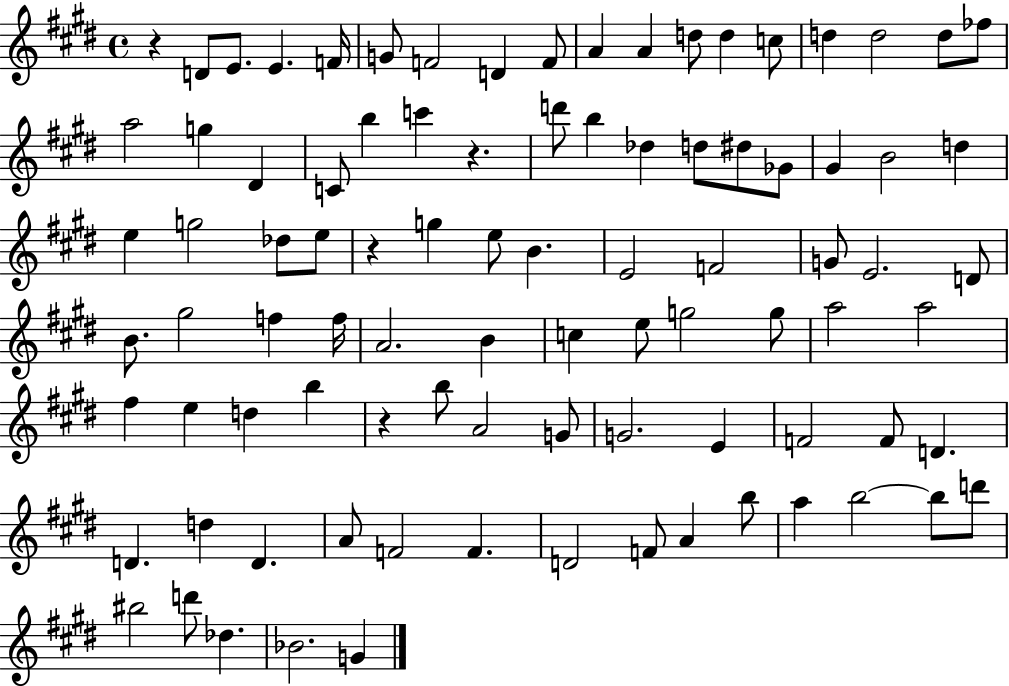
R/q D4/e E4/e. E4/q. F4/s G4/e F4/h D4/q F4/e A4/q A4/q D5/e D5/q C5/e D5/q D5/h D5/e Fb5/e A5/h G5/q D#4/q C4/e B5/q C6/q R/q. D6/e B5/q Db5/q D5/e D#5/e Gb4/e G#4/q B4/h D5/q E5/q G5/h Db5/e E5/e R/q G5/q E5/e B4/q. E4/h F4/h G4/e E4/h. D4/e B4/e. G#5/h F5/q F5/s A4/h. B4/q C5/q E5/e G5/h G5/e A5/h A5/h F#5/q E5/q D5/q B5/q R/q B5/e A4/h G4/e G4/h. E4/q F4/h F4/e D4/q. D4/q. D5/q D4/q. A4/e F4/h F4/q. D4/h F4/e A4/q B5/e A5/q B5/h B5/e D6/e B#5/h D6/e Db5/q. Bb4/h. G4/q